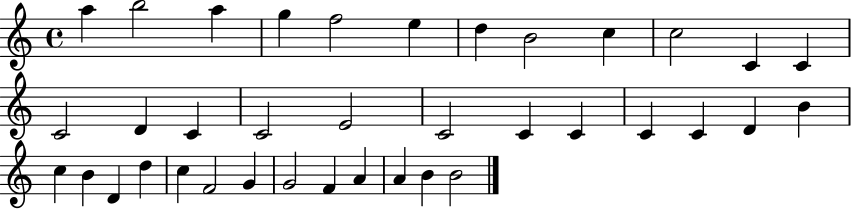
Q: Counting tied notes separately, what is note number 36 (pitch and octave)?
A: B4